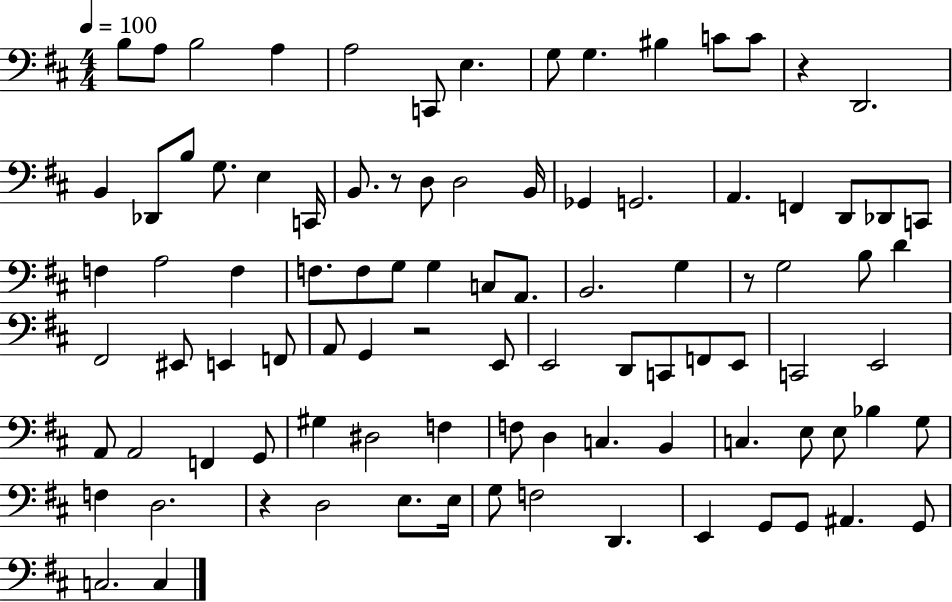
B3/e A3/e B3/h A3/q A3/h C2/e E3/q. G3/e G3/q. B#3/q C4/e C4/e R/q D2/h. B2/q Db2/e B3/e G3/e. E3/q C2/s B2/e. R/e D3/e D3/h B2/s Gb2/q G2/h. A2/q. F2/q D2/e Db2/e C2/e F3/q A3/h F3/q F3/e. F3/e G3/e G3/q C3/e A2/e. B2/h. G3/q R/e G3/h B3/e D4/q F#2/h E#2/e E2/q F2/e A2/e G2/q R/h E2/e E2/h D2/e C2/e F2/e E2/e C2/h E2/h A2/e A2/h F2/q G2/e G#3/q D#3/h F3/q F3/e D3/q C3/q. B2/q C3/q. E3/e E3/e Bb3/q G3/e F3/q D3/h. R/q D3/h E3/e. E3/s G3/e F3/h D2/q. E2/q G2/e G2/e A#2/q. G2/e C3/h. C3/q